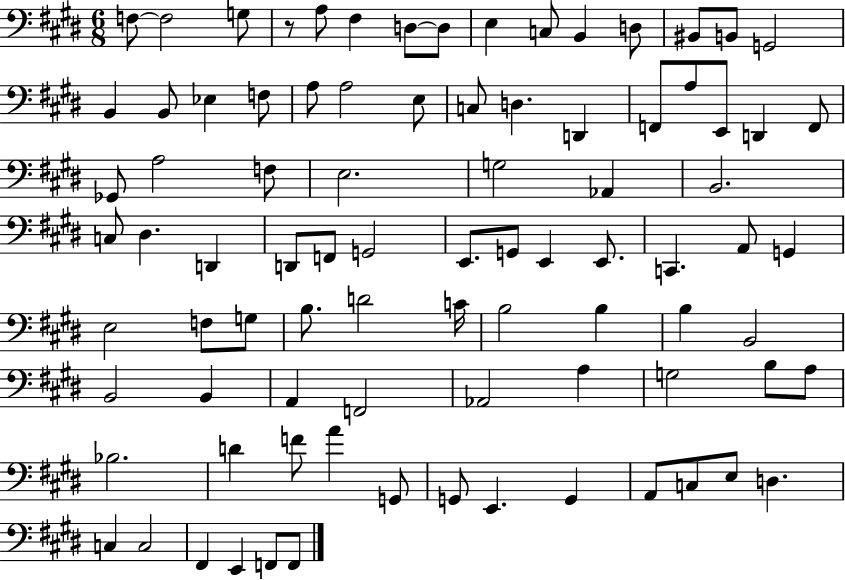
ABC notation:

X:1
T:
M:6/8
L:1/8
K:E clef=bass
=F,- =F,4 =G, | z A, F,2 =D,- =D, | E,2 =C, B,,2 =D, | ^B,, =B,, =G,,4 |
B,,2 B,, _E,2 =F, | A, A,4 E, | =C, =D,3 =D,,2 | =F,, A, E,, =D,,2 =F,, |
_G,, A,4 =F, | E,6 | =G,4 _A,,2 | B,,6 |
=C, D,3 =D,,2 | =D,, =F,, =G,,4 | E,,3/2 =G,, E,,2 E,,3/2 | =C,,3 A,, =G,,2 |
E,4 =F, =G, | B,3/2 =D4 =C/2 | B,4 B,2 | B,2 B,,4 |
B,,4 B,,2 | A,,2 =F,,4 | _A,,4 =A,2 | =G,4 B, A, |
_B,6 | =D2 =F A2 =G,, | =G,, E,,3 =G,,2 | A,, =C, E, =D,3 |
=C,2 =C,4 | F,,2 E,,2 =F,, =F,, |]